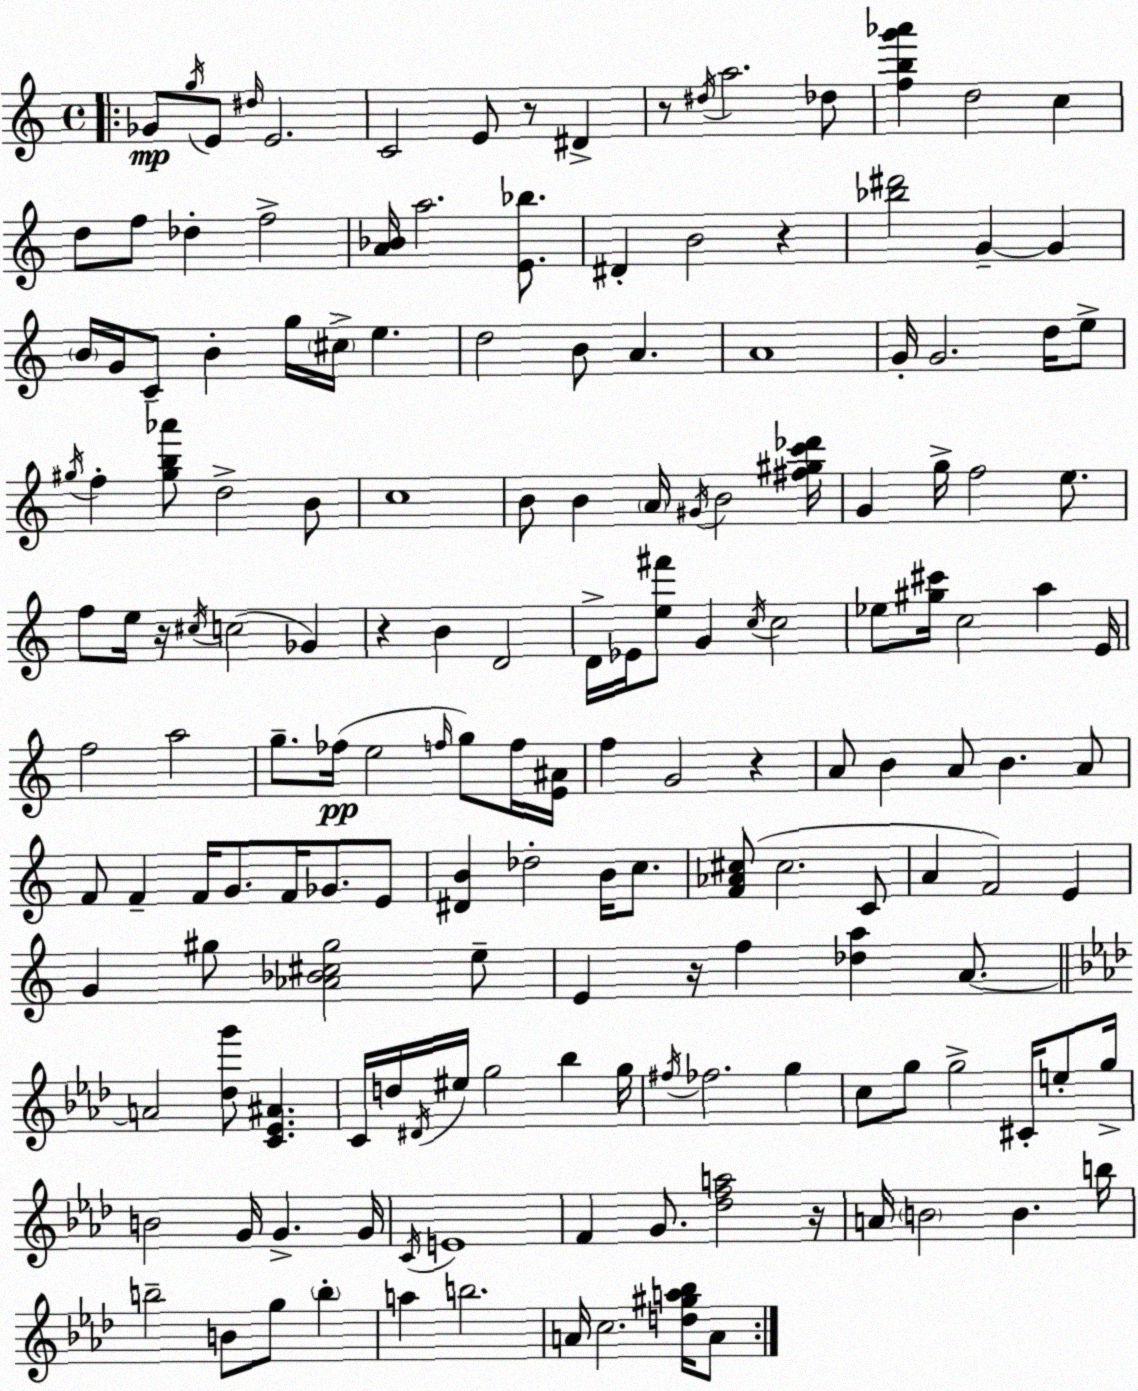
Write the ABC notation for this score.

X:1
T:
M:C
L:1/8
K:Am
|: !mp!_G {/=g/2} E {^d/2} E6 | C4 E z !accent!^D2 | z {/^d/2} a6 _d | [fbg'_a']2 d4 c2 |
d f ._d2 !accent!f4 | [A_B]/2 a6 [E_b]3/2 | .^D2 B4 z2 | [_b^d']4 !tenuto!G2- G2 |
B/2 G/2 !tenuto!C .B2 g/2 !accent!^c/2 e3 | d4 B A3 | A8 | .G/2 G6 d/2 !accent!e |
{/^g/2} .f2 [^gb_a'] !accent!d4 B | c8 | B B2 A/2 {/^G/2} B4 [^f^gc'_d']/2 | G2 !accent!g/2 f4 e3/2 |
f e/2 z/2 {/^c/2} (=c4 _G2) | z2 B2 D4 | !accent!D/2 _E/2 [=e^f'] G2 {/c/2} c4 | _e [^g^c']/2 =c4 a2 =E/2 |
f4 a4 | !tenuto!g3/2 (!pp!_f/2 e4 {=f/2} g) =f/2 [E^A]/2 | f2 G4 z2 | A B2 A B3 A |
F !tenuto!F2 F/2 G3/2 F/2 _G3/2 E | [^DB]2 ._d4 B/2 c3/2 | ([F_A^c] ^c6 =C | A2 F4) E2 |
G2 ^g [_A_B^c^g]4 !tenuto!e | E2 z/2 f2 [_da]2 A3/2- ||
K:Fm
=A4 [dg'] [CE^A]3 | C/2 =d/2 {/^D/2} ^e/2 g4 b2 g/2 | {/^f/2} _f6 g2 | c g !accent!g4 .^C/2 .=e !accent!g/2 |
=B4 G/2 !accent!G3 G/2 | {/C/2} =E8 | F2 G3/2 [df=a]4 z/2 | =A/2 =B4 =B3 =b/2 |
!tenuto!=b4 =B g .=b2 | =a2 =b6 | =A/2 c6 [=d^g=ab]/2 =A :|